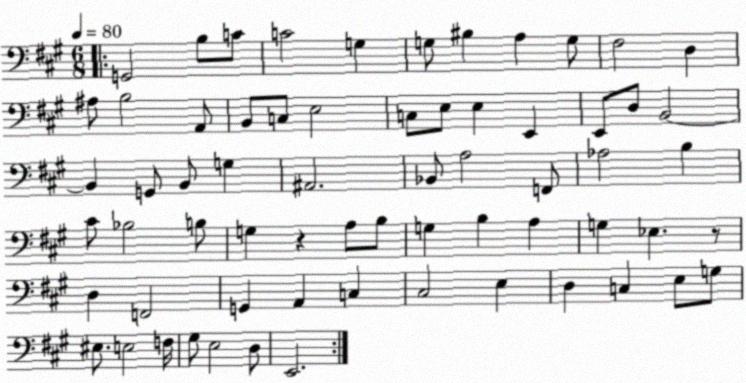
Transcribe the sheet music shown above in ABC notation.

X:1
T:
M:6/8
L:1/8
Q:1/4=80
K:A clef=bass
|: =G,,4 B, =C | =C4 =G,2 | =G, ^B,2 A,2 =G, | F,4 D,2 |
^A, B,4 =A,, | B,, =C, E,4 | =C, E, E,2 E,,2 | E,, D, B,,4- |
B,,2 =G,, B,, =G,2 | ^A,,6 | _B,, A,4 =F,, | _A,4 B,2 |
C _B,4 =B, | =G,2 z2 A, B, | =G,2 B,2 A,2 | =G,2 _E,3 z |
D,2 =F,,4 | =G,,2 A,,2 =C,2 | C,4 E,2 | D,2 =C,2 E, =G, |
^E,3/2 =E,4 =F,/2 | G, E,4 D, | E,,6 :|